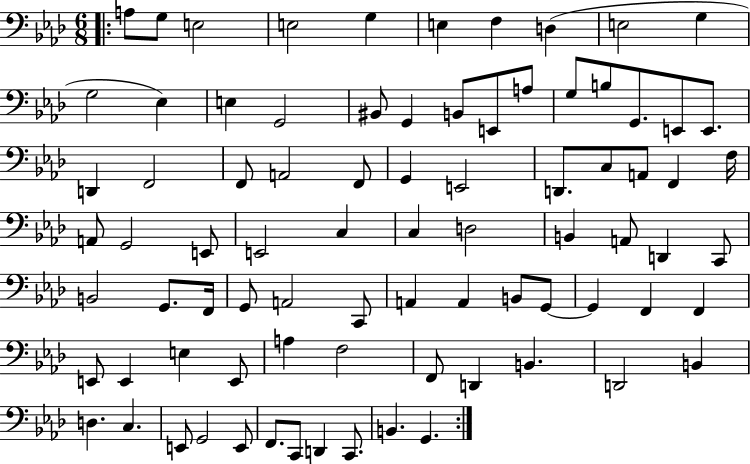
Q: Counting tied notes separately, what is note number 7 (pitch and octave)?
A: F3